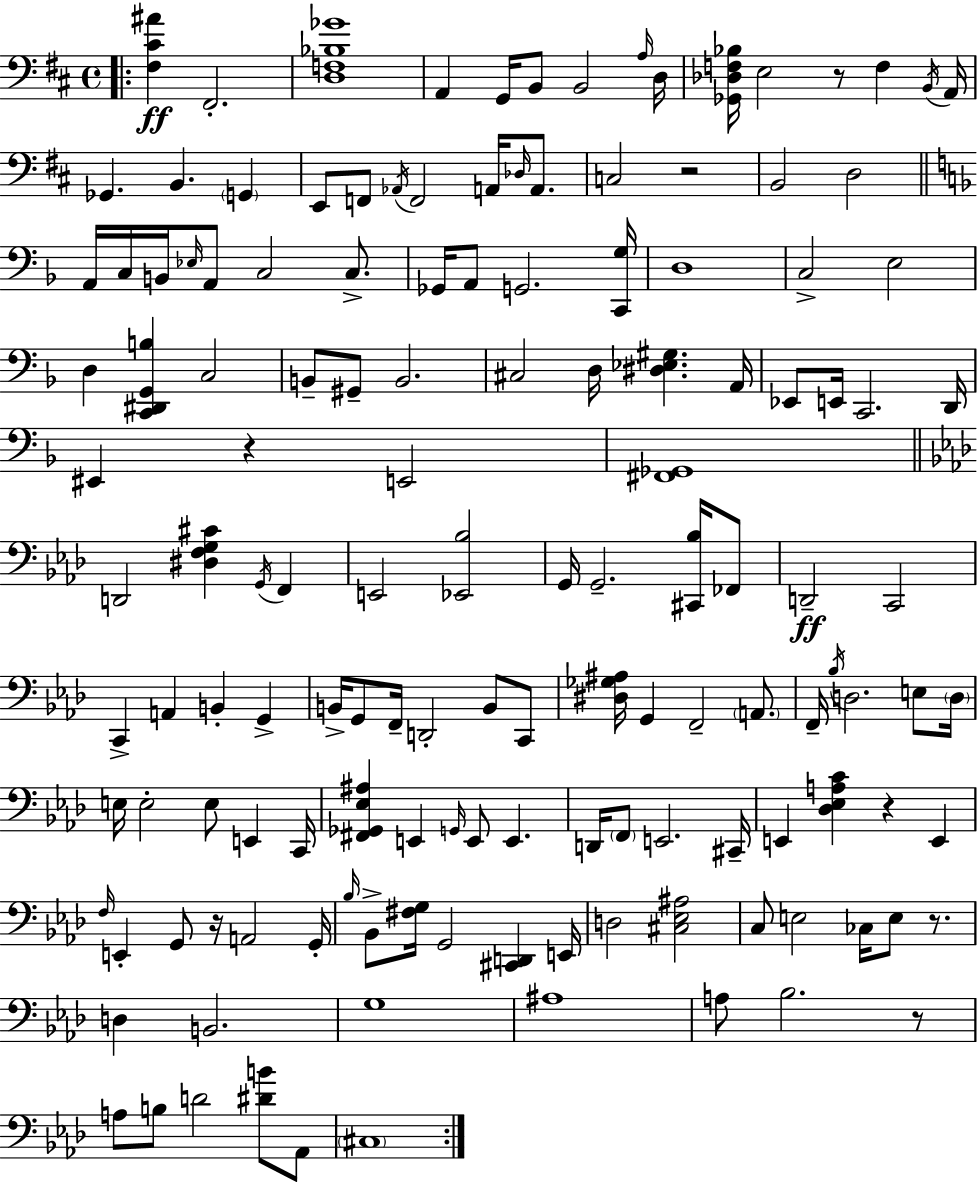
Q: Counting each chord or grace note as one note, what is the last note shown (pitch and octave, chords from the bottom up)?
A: C#3